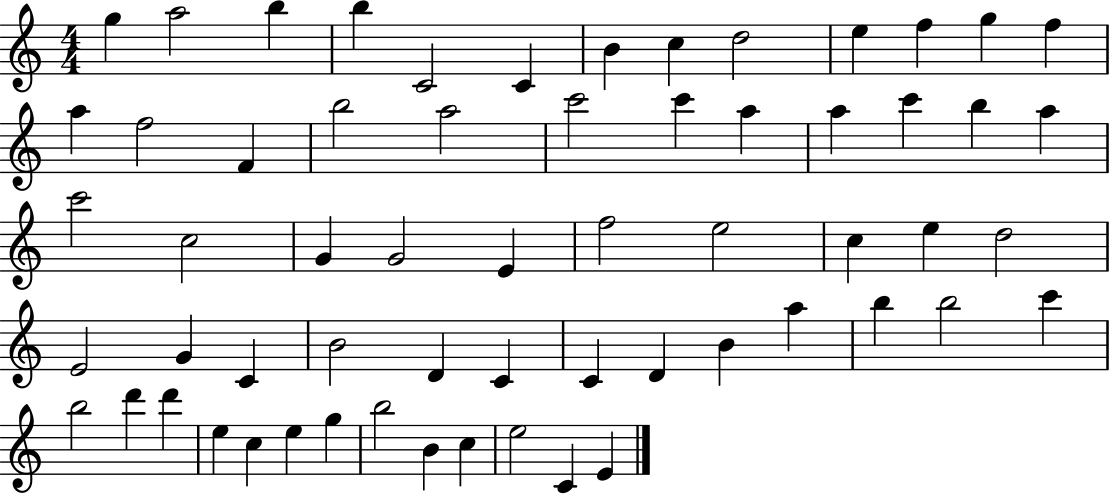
X:1
T:
M:4/4
L:1/8
K:C
g2 a4 b2 | b2 C4 C2 | B2 c2 d4 | e2 f2 g2 f2 |
a2 f4 F2 | b4 a4 | c'4 c'2 a2 | a2 c'2 b2 a2 |
c'4 c4 | G2 G4 E2 | f4 e4 | c2 e2 d4 |
E4 G2 C2 | B4 D2 C2 | C2 D2 B2 a2 | b2 b4 c'2 |
b4 d'2 d'2 | e2 c2 e2 g2 | b4 B2 c2 | e4 C2 E2 |]